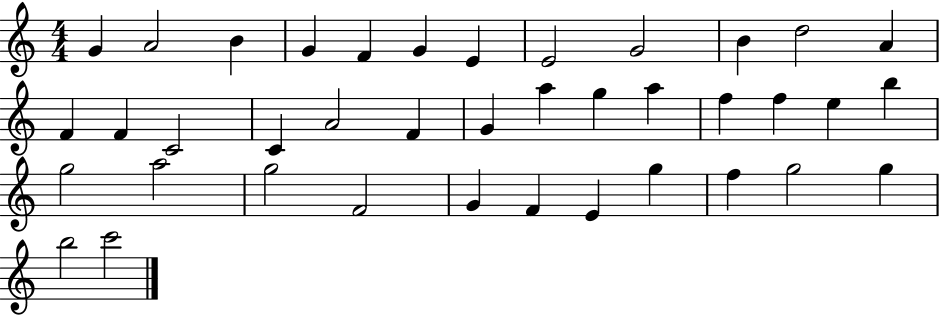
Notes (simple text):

G4/q A4/h B4/q G4/q F4/q G4/q E4/q E4/h G4/h B4/q D5/h A4/q F4/q F4/q C4/h C4/q A4/h F4/q G4/q A5/q G5/q A5/q F5/q F5/q E5/q B5/q G5/h A5/h G5/h F4/h G4/q F4/q E4/q G5/q F5/q G5/h G5/q B5/h C6/h